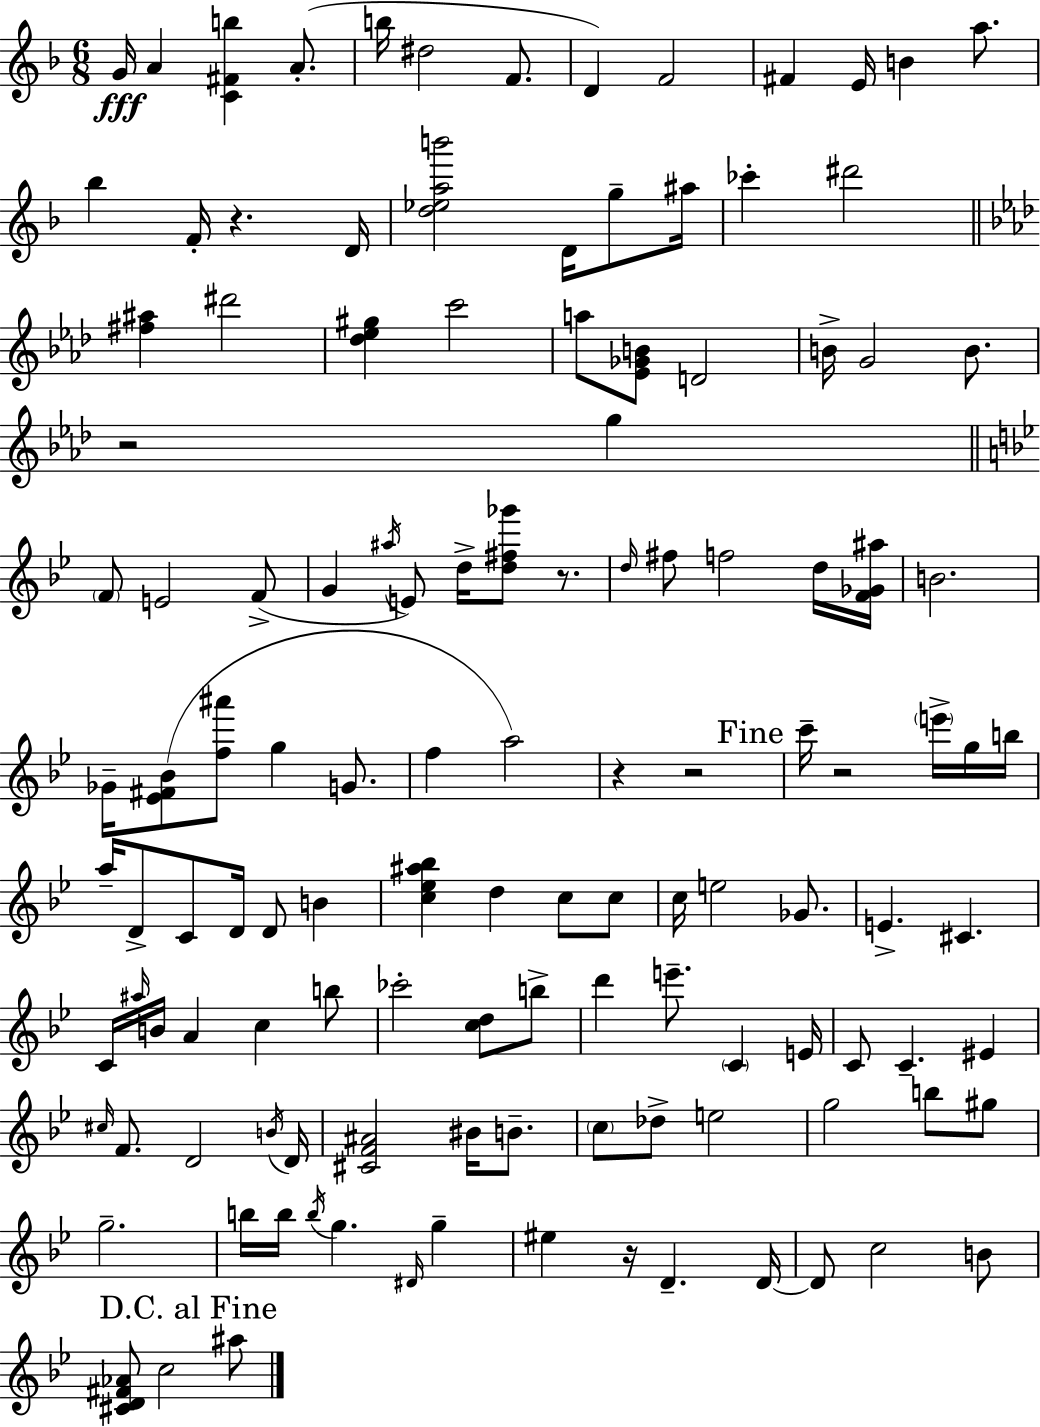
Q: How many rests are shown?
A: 7